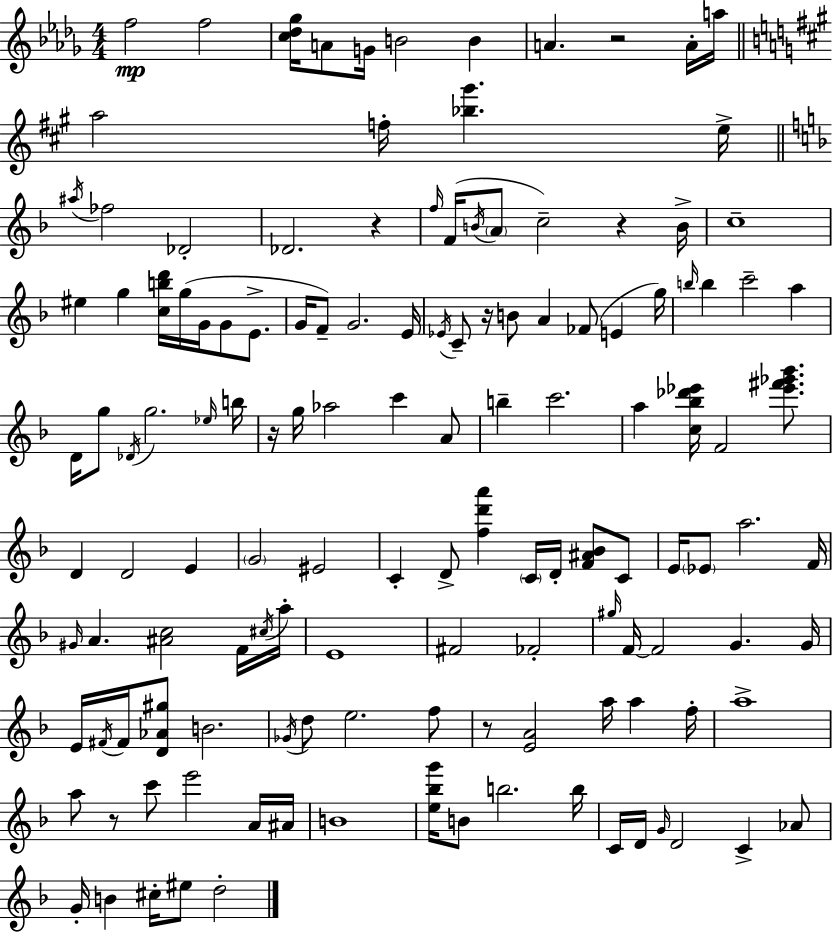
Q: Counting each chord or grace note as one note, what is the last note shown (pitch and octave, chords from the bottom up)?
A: D5